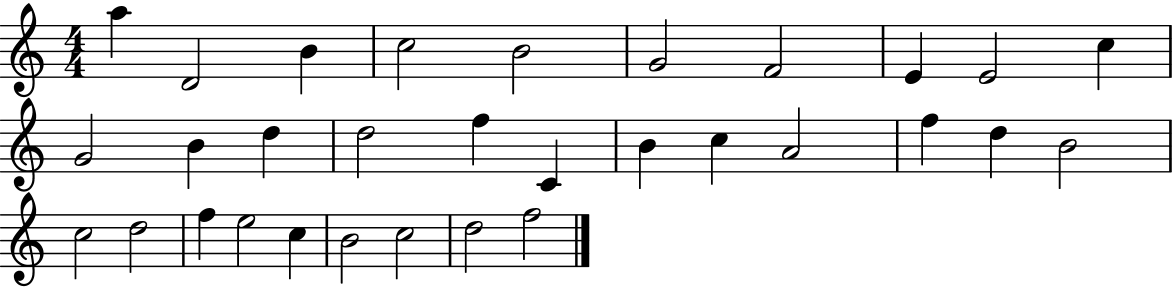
{
  \clef treble
  \numericTimeSignature
  \time 4/4
  \key c \major
  a''4 d'2 b'4 | c''2 b'2 | g'2 f'2 | e'4 e'2 c''4 | \break g'2 b'4 d''4 | d''2 f''4 c'4 | b'4 c''4 a'2 | f''4 d''4 b'2 | \break c''2 d''2 | f''4 e''2 c''4 | b'2 c''2 | d''2 f''2 | \break \bar "|."
}